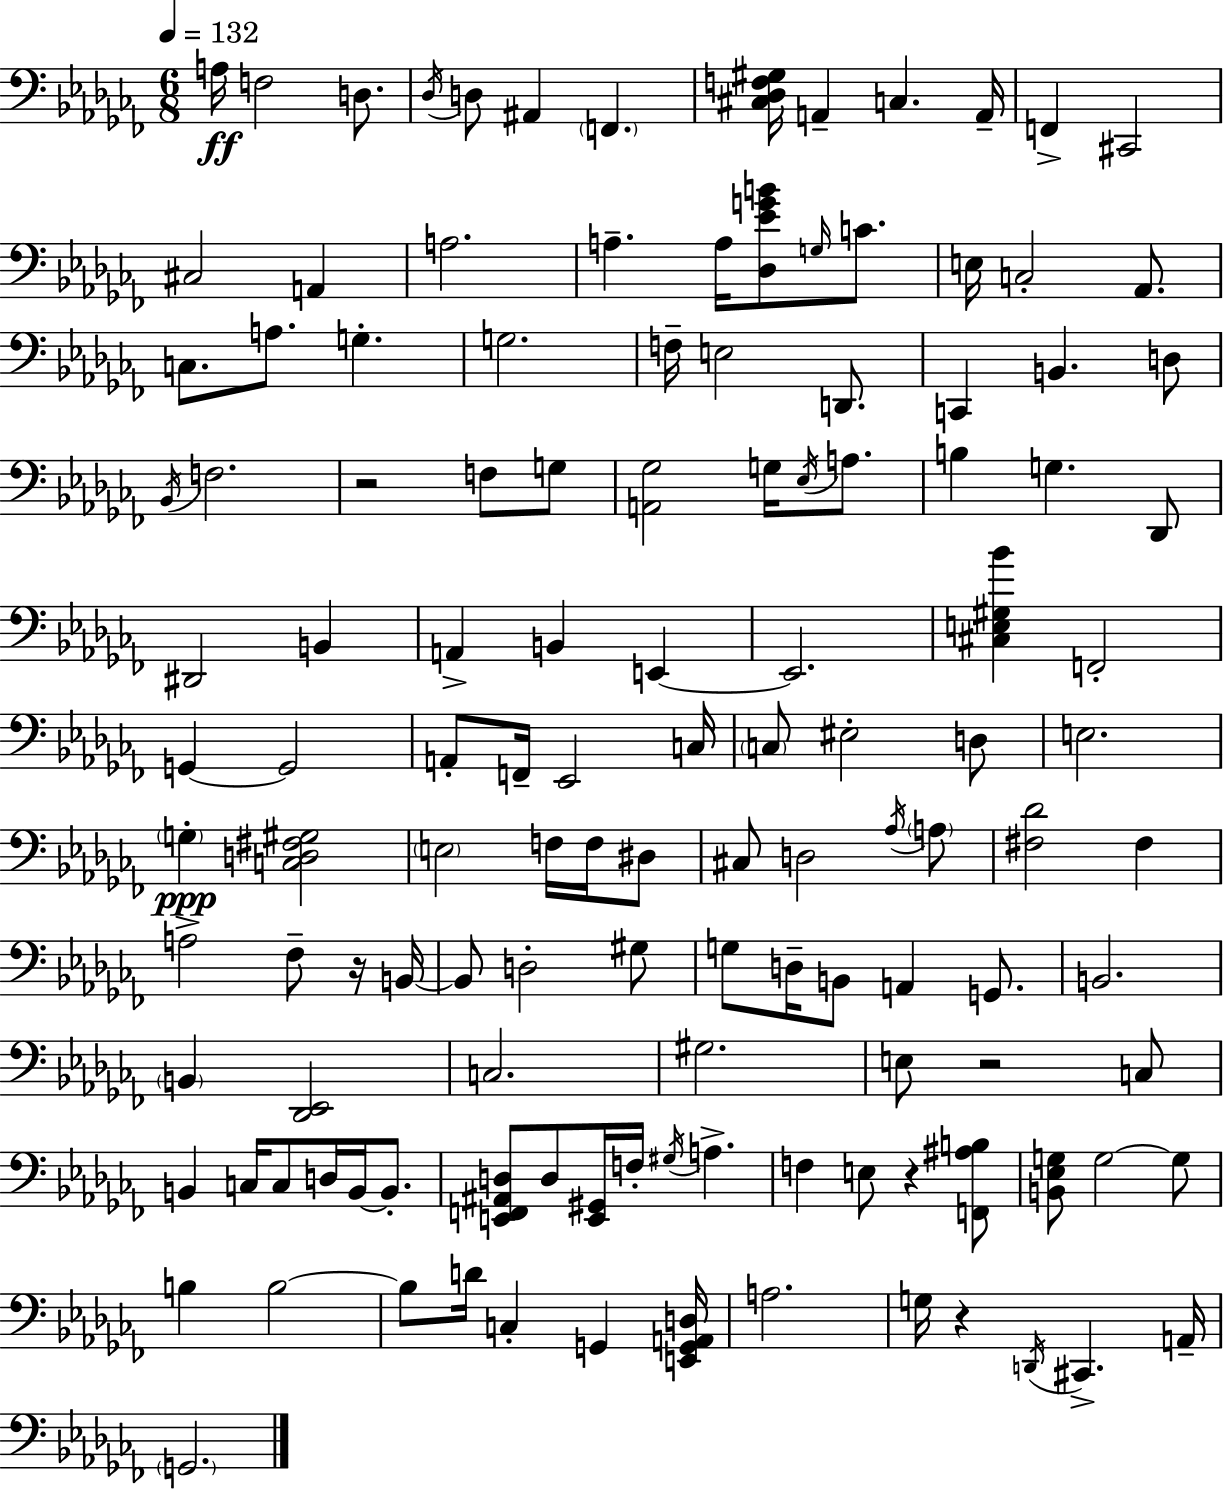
{
  \clef bass
  \numericTimeSignature
  \time 6/8
  \key aes \minor
  \tempo 4 = 132
  a16\ff f2 d8. | \acciaccatura { des16 } d8 ais,4 \parenthesize f,4. | <cis des f gis>16 a,4-- c4. a,16-- | f,4-> cis,2 | \break cis2 a,4 | a2. | a4.-- a16 <des ees' g' b'>8 \grace { g16 } c'8. | e16 c2-. aes,8. | \break c8. a8. g4.-. | g2. | f16-- e2 d,8. | c,4 b,4. d8 | \break \acciaccatura { bes,16 } f2. | r2 f8 g8 | <a, ges>2 g16 \acciaccatura { ees16 } a8. | b4 g4. des,8 | \break dis,2 b,4 | a,4-> b,4 e,4~ | e,2. | <cis e gis bes'>4 f,2-. | \break g,4~ g,2 | a,8-. f,16-- ees,2 c16 | \parenthesize c8 eis2-. d8 | e2. | \break \parenthesize g4-.\ppp <c d fis gis>2 | \parenthesize e2 f16 f16 dis8 | cis8 d2 \acciaccatura { aes16 } \parenthesize a8 | <fis des'>2 fis4 | \break a2-> fes8-- r16 b,16~ | b,8 d2-. gis8 | g8 d16-- b,8 a,4 g,8. | b,2. | \break \parenthesize b,4 <des, ees,>2 | c2. | gis2. | e8 r2 c8 | \break b,4 c16 c8 d16 b,16~ b,8.-. | <e, f, ais, d>8 d8 <e, gis,>16 f16-. \acciaccatura { gis16 } a4.-> | f4 e8 r4 <f, ais b>8 | <b, ees g>8 g2~ g8 | \break b4 b2~ | b8 d'16 c4-. g,4 <e, g, a, d>16 | a2. | g16 r4 \acciaccatura { d,16 } cis,4.-> a,16-- | \break \parenthesize g,2. | \bar "|."
}